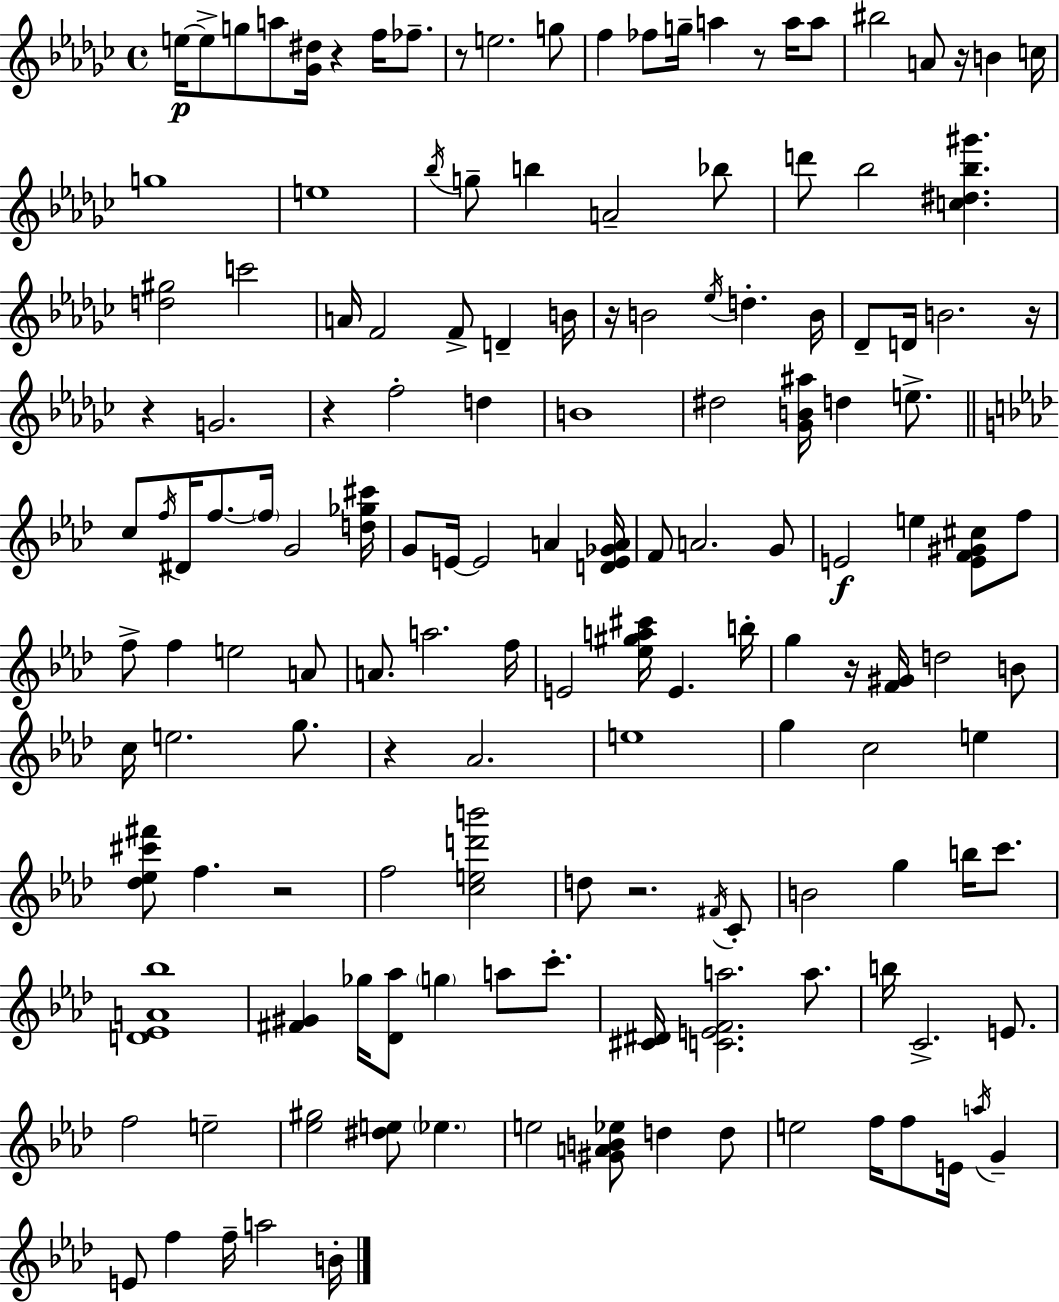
{
  \clef treble
  \time 4/4
  \defaultTimeSignature
  \key ees \minor
  e''16~\p e''8-> g''8 a''8 <ges' dis''>16 r4 f''16 fes''8.-- | r8 e''2. g''8 | f''4 fes''8 g''16-- a''4 r8 a''16 a''8 | bis''2 a'8 r16 b'4 c''16 | \break g''1 | e''1 | \acciaccatura { bes''16 } g''8-- b''4 a'2-- bes''8 | d'''8 bes''2 <c'' dis'' bes'' gis'''>4. | \break <d'' gis''>2 c'''2 | a'16 f'2 f'8-> d'4-- b'16 | r16 b'2 \acciaccatura { ees''16 } d''4.-. b'16 | des'8-- d'16 b'2. r16 | \break r4 g'2. | r4 f''2-. d''4 | b'1 | dis''2 <ges' b' ais''>16 d''4 e''8.-> | \break \bar "||" \break \key aes \major c''8 \acciaccatura { f''16 } dis'16 f''8.~ \parenthesize f''16 g'2 <d'' ges'' cis'''>16 | g'8 e'16~ e'2 a'4 <d' e' ges' a'>16 | f'8 a'2. g'8 | e'2\f e''4 <e' f' gis' cis''>8 f''8 | \break f''8-> f''4 e''2 a'8 | a'8. a''2. f''16 | e'2 <ees'' gis'' a'' cis'''>16 e'4. b''16-. | g''4 r16 <f' gis'>16 d''2 b'8 | \break c''16 e''2. g''8. | r4 aes'2. | e''1 | g''4 c''2 e''4 | \break <des'' ees'' cis''' fis'''>8 f''4. r2 | f''2 <c'' e'' d''' b'''>2 | d''8 r2. \acciaccatura { fis'16 } c'8-. | b'2 g''4 b''16 c'''8. | \break <d' ees' a' bes''>1 | <fis' gis'>4 ges''16 <des' aes''>8 \parenthesize g''4 a''8 c'''8.-. | <cis' dis'>16 <c' e' f' a''>2. a''8. | b''16 c'2.-> e'8. | \break f''2 e''2-- | <ees'' gis''>2 <dis'' e''>8 \parenthesize ees''4. | e''2 <gis' a' b' ees''>8 d''4 d''8 | e''2 f''16 f''8 e'16 \acciaccatura { a''16 } g'4-- | \break e'8 f''4 f''16-- a''2 b'16-. | \bar "|."
}